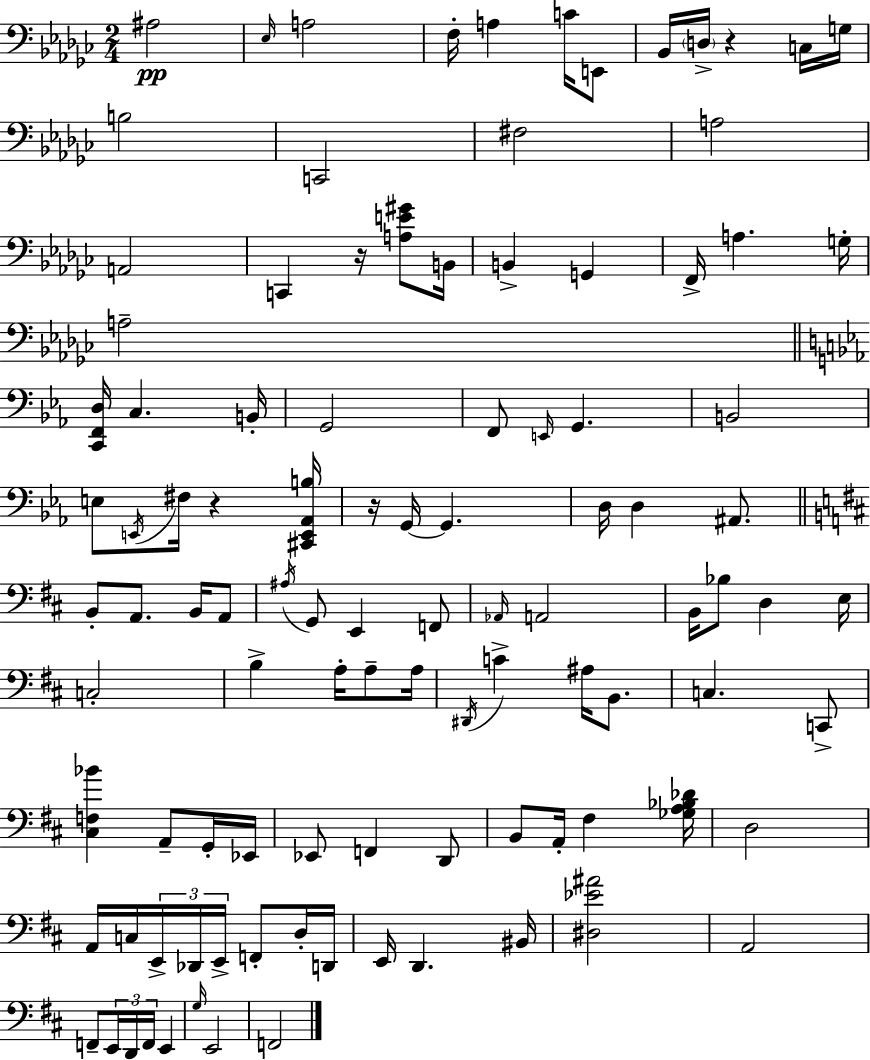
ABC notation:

X:1
T:
M:2/4
L:1/8
K:Ebm clef=bass
!pp!^A,4 | {E,/2} =A,4 | .F,/2 =A,2 =C/2 =E,, | B,,/2 !accent!=D,/2 z2 =C,/2 =G,/2 |
=B,4 | =C,,4 | ^F,4 | =A,4 |
=A,,4 | =C,,2 z/2 [=A,=E^G] =B,,/2 | !accent!=B,,2 =G,,2 | !accent!F,,/2 =A,3 .=G,/2 |
!tenuto!=A,4 ||
K:Eb clef=bass
[C,,F,,D,]/2 C,3 .=B,,/2 | G,,4 | F,, {=E,,/2} G,,3 | =B,,4 |
=E, {/=E,,/2} ^F,/2 z2 [^C,,=E,,A,,=B,]/2 | z/2 G,,/2- G,,3 | D,/2 D,2 ^A,,3/2 ||
K:Bm clef=bass
.B,, A,,3/2 B,,/2 A,, | {/^A,/2} G,, E,,2 =F,, | {_A,,/2} =A,,4 | B,,/2 _B, D,2 E,/2 |
.=C,4 | !accent!B,2 .A,/2 !tenuto!A, A,/2 | {/^D,,/2} !accent!=C2 ^A,/2 B,,3/2 | =C,3 !accent!=C,, |
[C,=F,_B]2 !tenuto!A,, .G,,/2 _E,,/2 | _E,, =F,,2 D,, | B,, .A,,/2 F,2 [_G,A,_B,_D]/2 | D,4 |
A,,/2 =C,/2 (3!accent!E,,/2 _D,,/2 !accent!E,,/2 .=F,, .=D,/2 =D,,/2 | E,,/2 D,,3 ^B,,/2 | [^D,_E^A]4 | A,,4 |
!tenuto!=F,, (3E,,/2 D,,/2 =F,,/2 E,,2 | {G,/2} E,,4 | =F,,4 |]